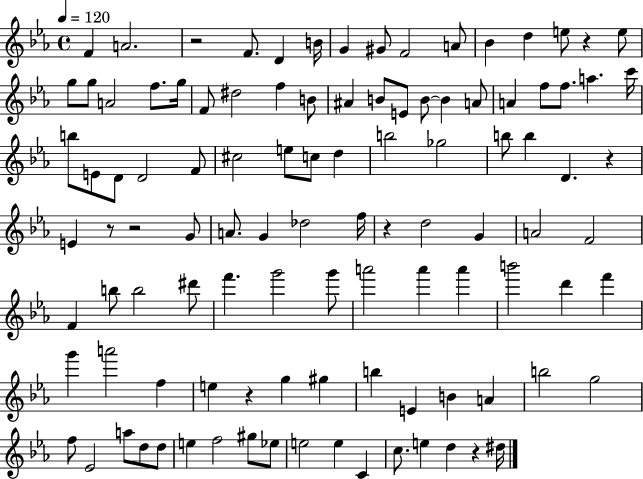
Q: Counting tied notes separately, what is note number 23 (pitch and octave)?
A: A#4